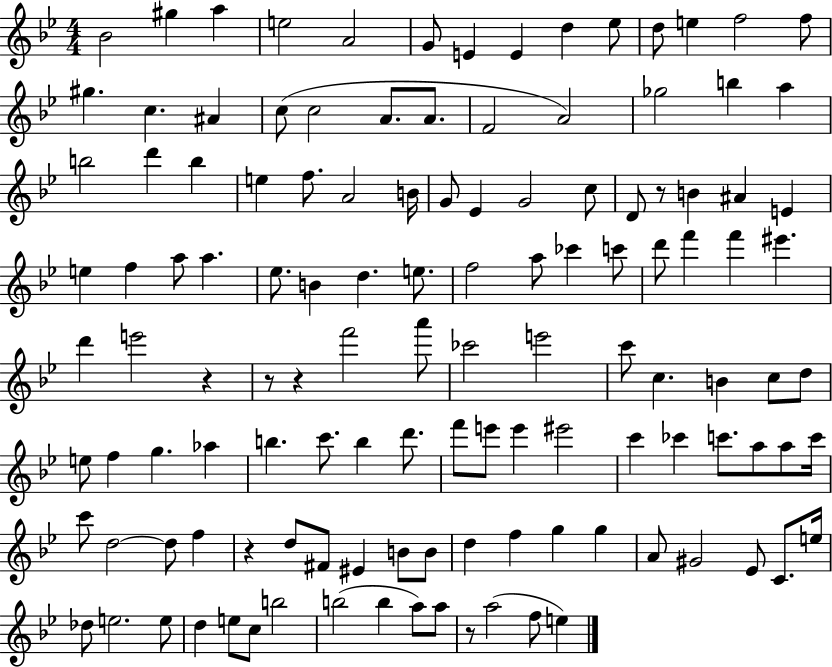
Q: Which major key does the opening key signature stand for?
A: Bb major